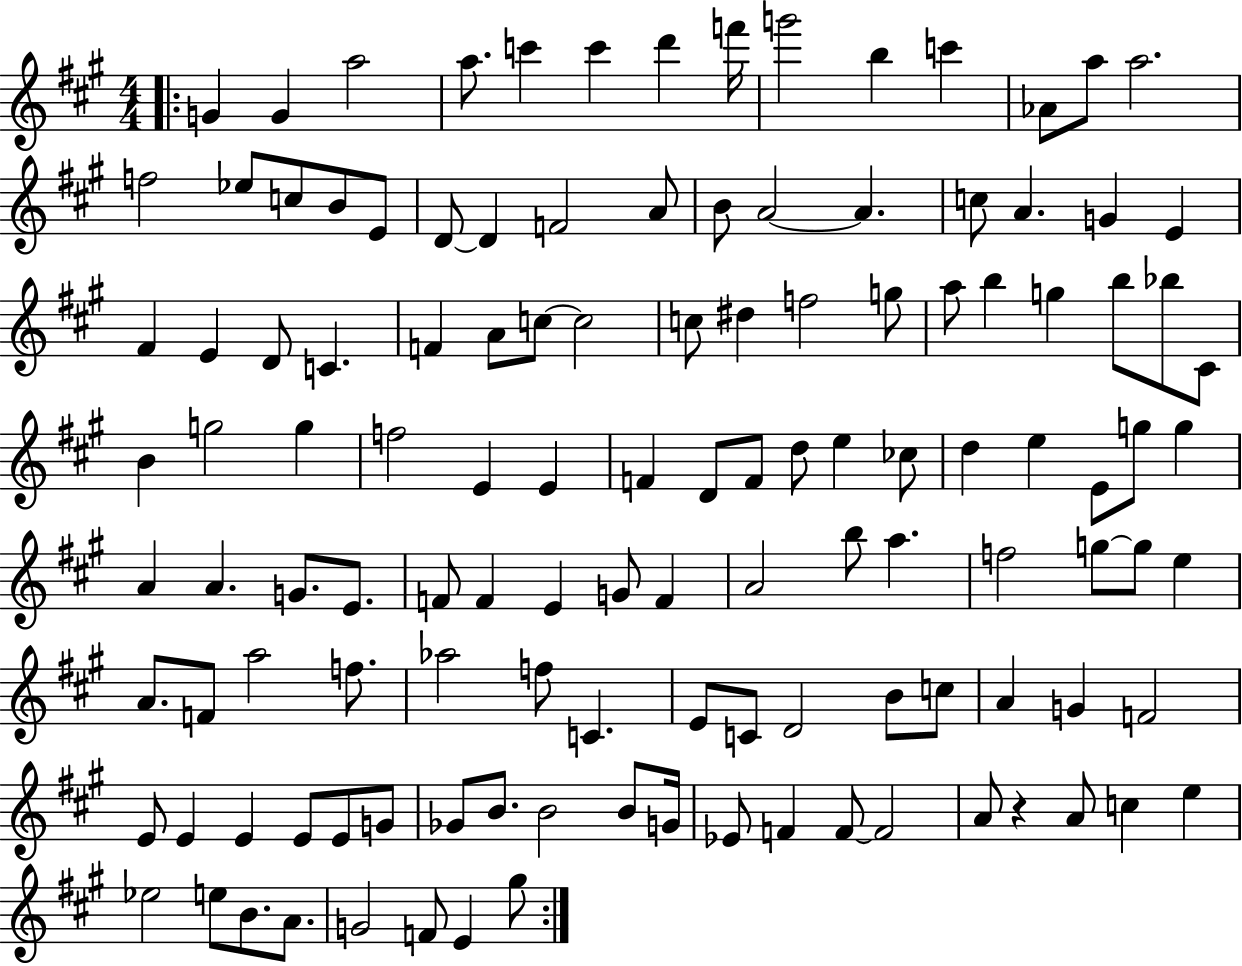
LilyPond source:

{
  \clef treble
  \numericTimeSignature
  \time 4/4
  \key a \major
  \repeat volta 2 { \bar ".|:" g'4 g'4 a''2 | a''8. c'''4 c'''4 d'''4 f'''16 | g'''2 b''4 c'''4 | aes'8 a''8 a''2. | \break f''2 ees''8 c''8 b'8 e'8 | d'8~ d'4 f'2 a'8 | b'8 a'2~ a'4. | c''8 a'4. g'4 e'4 | \break fis'4 e'4 d'8 c'4. | f'4 a'8 c''8~ c''2 | c''8 dis''4 f''2 g''8 | a''8 b''4 g''4 b''8 bes''8 cis'8 | \break b'4 g''2 g''4 | f''2 e'4 e'4 | f'4 d'8 f'8 d''8 e''4 ces''8 | d''4 e''4 e'8 g''8 g''4 | \break a'4 a'4. g'8. e'8. | f'8 f'4 e'4 g'8 f'4 | a'2 b''8 a''4. | f''2 g''8~ g''8 e''4 | \break a'8. f'8 a''2 f''8. | aes''2 f''8 c'4. | e'8 c'8 d'2 b'8 c''8 | a'4 g'4 f'2 | \break e'8 e'4 e'4 e'8 e'8 g'8 | ges'8 b'8. b'2 b'8 g'16 | ees'8 f'4 f'8~ f'2 | a'8 r4 a'8 c''4 e''4 | \break ees''2 e''8 b'8. a'8. | g'2 f'8 e'4 gis''8 | }
}